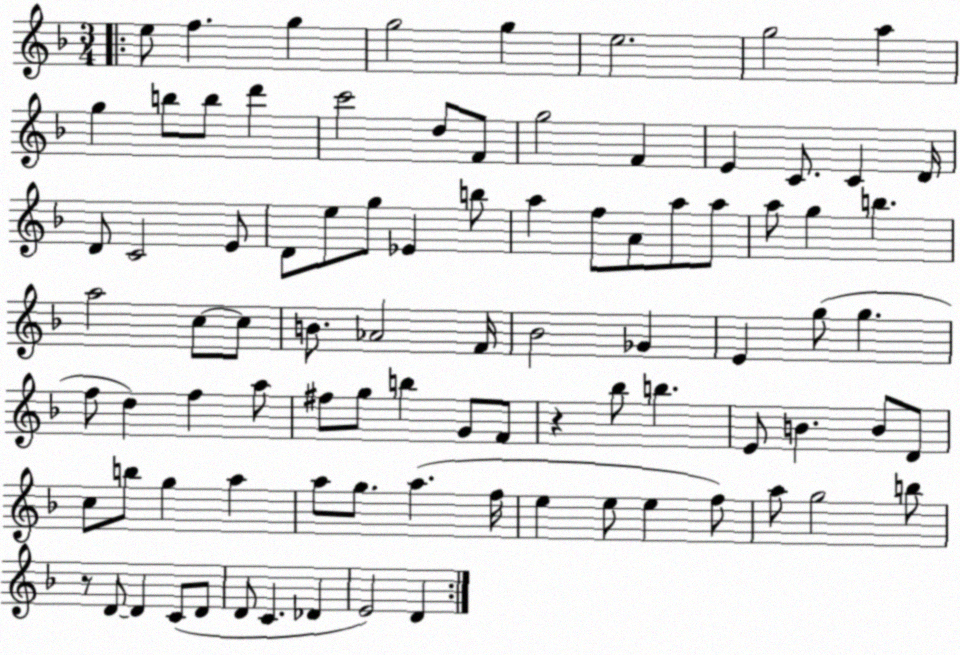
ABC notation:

X:1
T:
M:3/4
L:1/8
K:F
|: e f3 g2 | g4 g2 | e6 | g4 a2 |
g2 =b =b d'2 | c'4 d F | g4 F2 | E2 C3/2 C2 D/2 |
D C4 E | D e g _E2 =b | a2 f A a a | a g2 =b3 |
a4 c- c | =B3/2 _A4 F/2 | B4 _G2 | E2 (g g3 |
f d2) f2 a | ^f g =b2 G =F | z2 b =b3 | E =B3 =B D |
c =b g2 a2 | a g3/2 (a3 f/2 | e2 e e2 f) | a g4 =b |
z D- D2 (C D | D C3 _D2 | E4) D2 :|